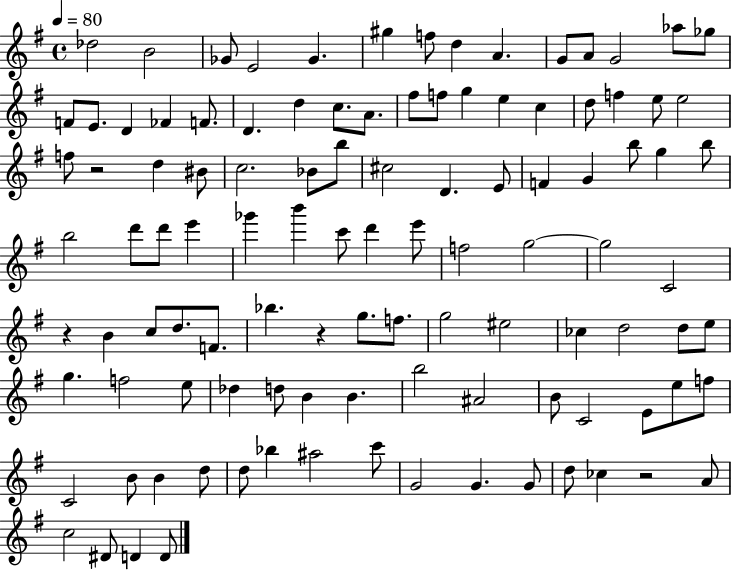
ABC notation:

X:1
T:
M:C
L:1/8
Q:1/4=80
K:G
_d4 B4 | _G E4 _G3 | ^g2 =f d2 A3 | G A G4 _a _g |
=F E3/2 D2 _F2 =F3/2 | D3 d2 c3/2 A3/2 | f =f g2 e2 c2 | d =f2 e e4 |
=f z4 d2 ^B | c6 _B =b | ^c4 D3 E | =F2 G2 b g2 b |
b4 d' d' e'2 | _g'2 b'2 c' d'2 e' | =f4 g4- | g4 C4 |
z2 B2 c d3/2 =F3/2 | _b3 z2 g3/2 =f3/2 | g4 ^e4 | _c2 d4 d e |
g3 =f4 e | _d2 =d B2 B3 | b4 ^A4 | B C4 E e =f |
C4 B B2 d | d _b2 ^a4 c' | G4 G3 G | d _c2 z4 A |
c4 ^D =D2 =D |]